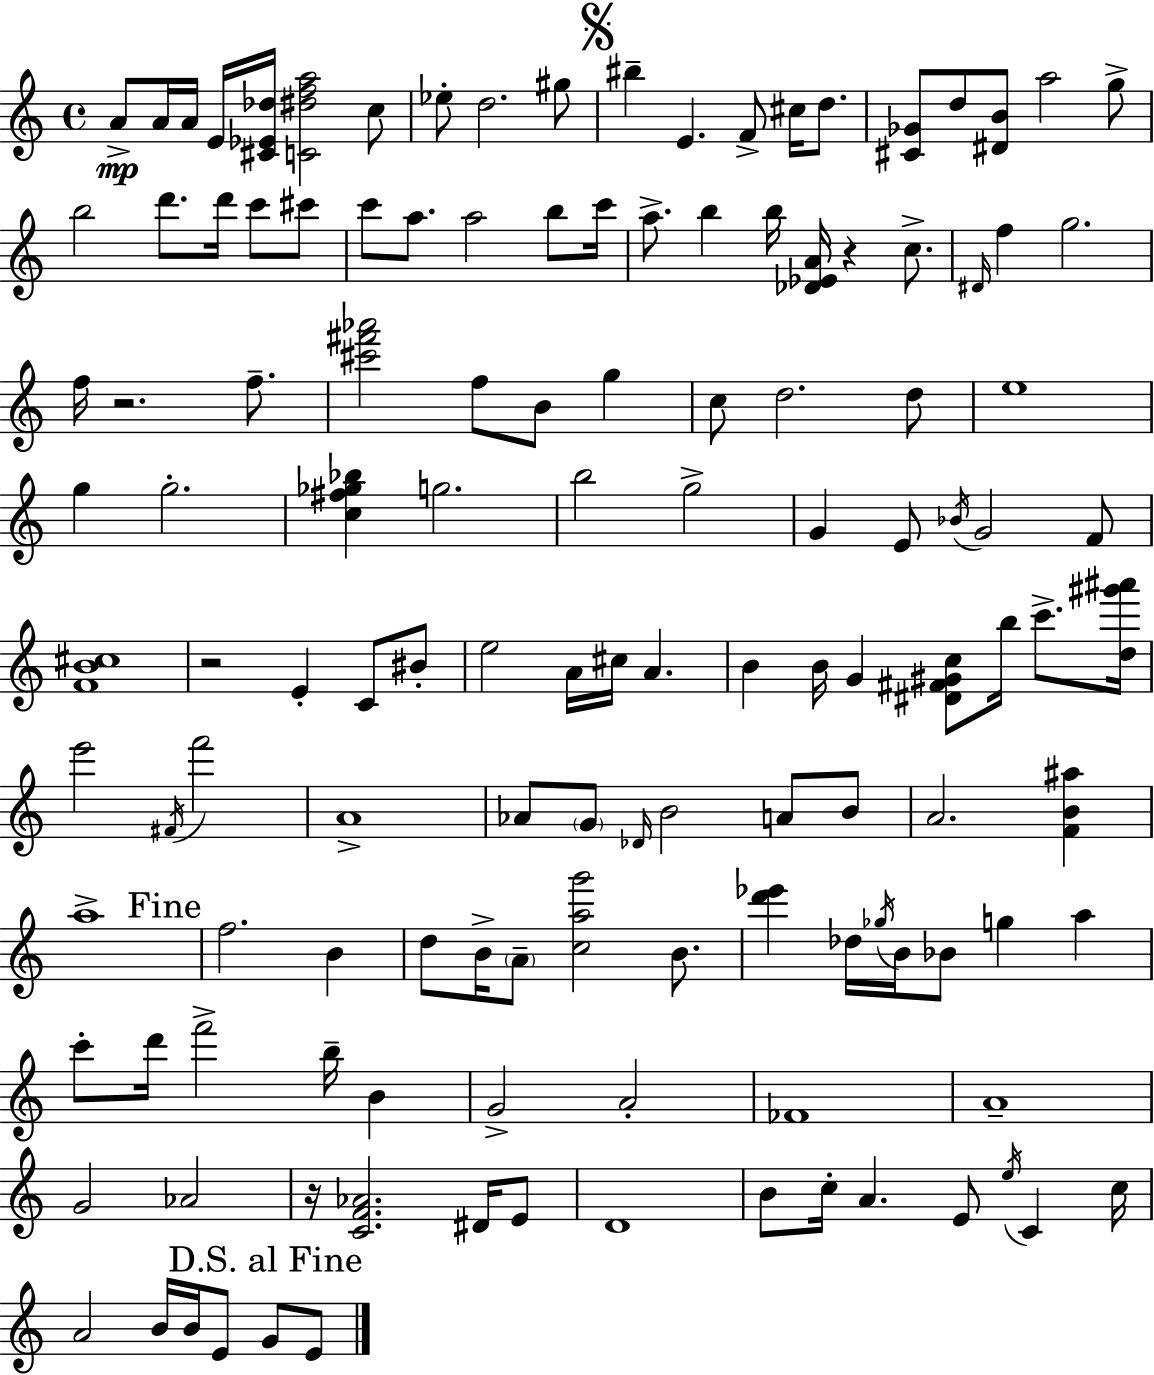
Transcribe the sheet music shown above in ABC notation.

X:1
T:
M:C
L:1/8
K:Am
!mp!!accent!A A/2 A/2 E/2 [^C_E_d]/2 [=C^dfa]4 =c | ._e d6 ^g !segno!| !tenuto!^b2 E3 !accent!F ^c/2 d3/2 | [^C_G] d [^DB] a4 !accent!=g |
b4 d'3/2 d'/2 c' ^c' | c' a3/2 a4 b c'/2 | !accent!a3/2 b2 b/2 [_D_EA]/2 z2 !accent!c3/2 | {^D/2} f2 g6 |
f/2 z6 !tenuto!f3/2 | [^c'^f'_a']4 =f B g2 | c d6 d | e8 |
g2 .g6 | [c^f_g_b]2 =g6 | b4 !accent!g4 | G2 E {/_B/2} G4 F |
[FB^c]8 | z4 .E2 C .^B | e4 A/2 ^c/2 A3 | B2 B/2 G2 [^D^F^Gc] b/2 !accent!c'3/2 [=d^g'^a']/2 |
e'4 {/^F/2} =f'4 | !accent!A8 | _A G {_D/2} B4 =A B | A6 [FB^a]2 |
!accent!a8 "^Fine"| f6 B2 | d !accent!B/2 !tenuto!A [cag']4 B3/2 | [d'_e']2 _d/2 {/_g/2} B/2 _B =g2 a2 |
.c' d'/2 !accent!f'4 !tenuto!b/2 B2 | !accent!G4 .A4 | _F8 | !tenuto!A8 |
G4 _A4 | z/2 [CF_A]6 ^D/2 E | D8 | B .c/2 A3 E {/e/2} C2 c/2 |
A4 B/2 B/2 E G E "^D.S. al Fine"|]